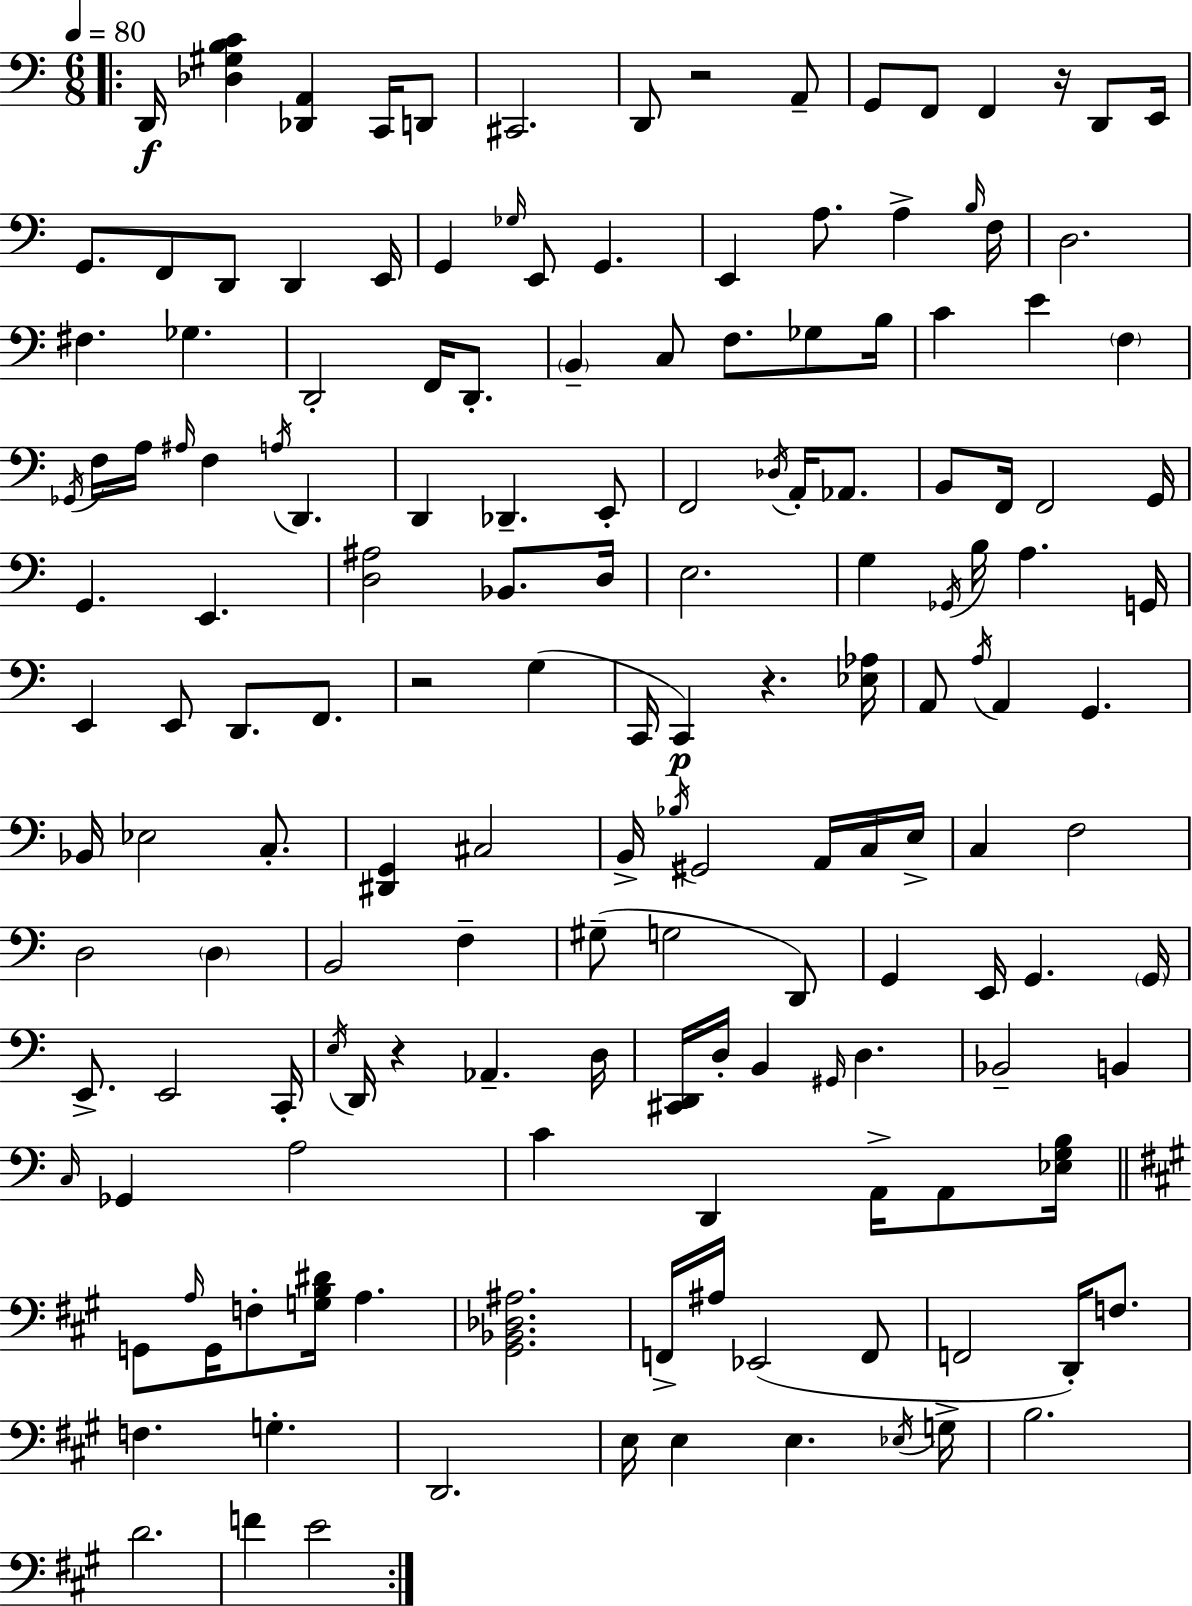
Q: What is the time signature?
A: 6/8